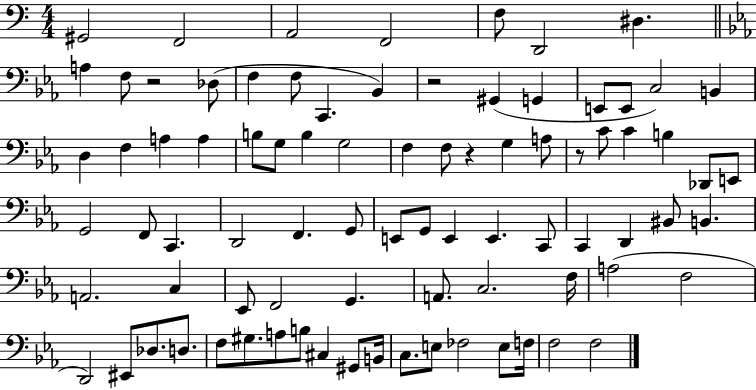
G#2/h F2/h A2/h F2/h F3/e D2/h D#3/q. A3/q F3/e R/h Db3/e F3/q F3/e C2/q. Bb2/q R/h G#2/q G2/q E2/e E2/e C3/h B2/q D3/q F3/q A3/q A3/q B3/e G3/e B3/q G3/h F3/q F3/e R/q G3/q A3/e R/e C4/e C4/q B3/q Db2/e E2/e G2/h F2/e C2/q. D2/h F2/q. G2/e E2/e G2/e E2/q E2/q. C2/e C2/q D2/q B#2/e B2/q. A2/h. C3/q Eb2/e F2/h G2/q. A2/e. C3/h. F3/s A3/h F3/h D2/h E#2/e Db3/e. D3/e. F3/e G#3/e. A3/e B3/e C#3/q G#2/e B2/s C3/e. E3/e Fb3/h E3/e F3/s F3/h F3/h